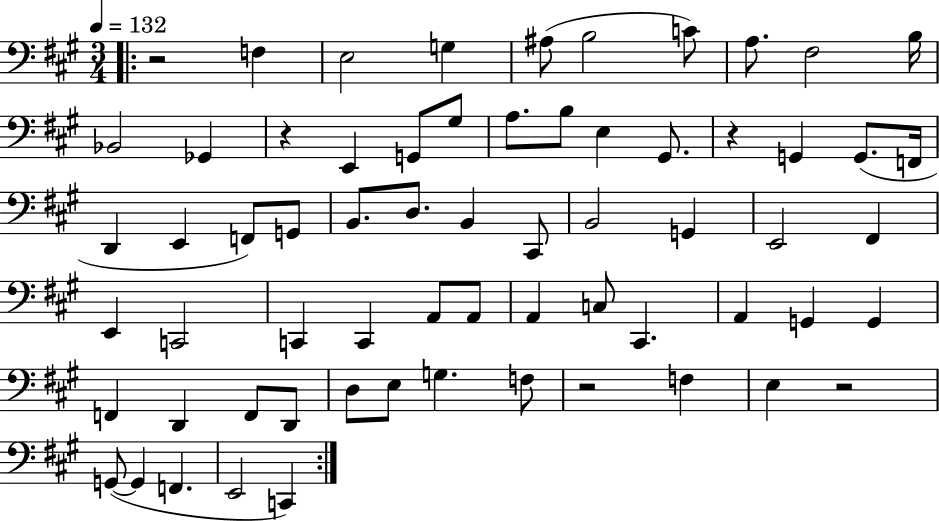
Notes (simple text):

R/h F3/q E3/h G3/q A#3/e B3/h C4/e A3/e. F#3/h B3/s Bb2/h Gb2/q R/q E2/q G2/e G#3/e A3/e. B3/e E3/q G#2/e. R/q G2/q G2/e. F2/s D2/q E2/q F2/e G2/e B2/e. D3/e. B2/q C#2/e B2/h G2/q E2/h F#2/q E2/q C2/h C2/q C2/q A2/e A2/e A2/q C3/e C#2/q. A2/q G2/q G2/q F2/q D2/q F2/e D2/e D3/e E3/e G3/q. F3/e R/h F3/q E3/q R/h G2/e G2/q F2/q. E2/h C2/q